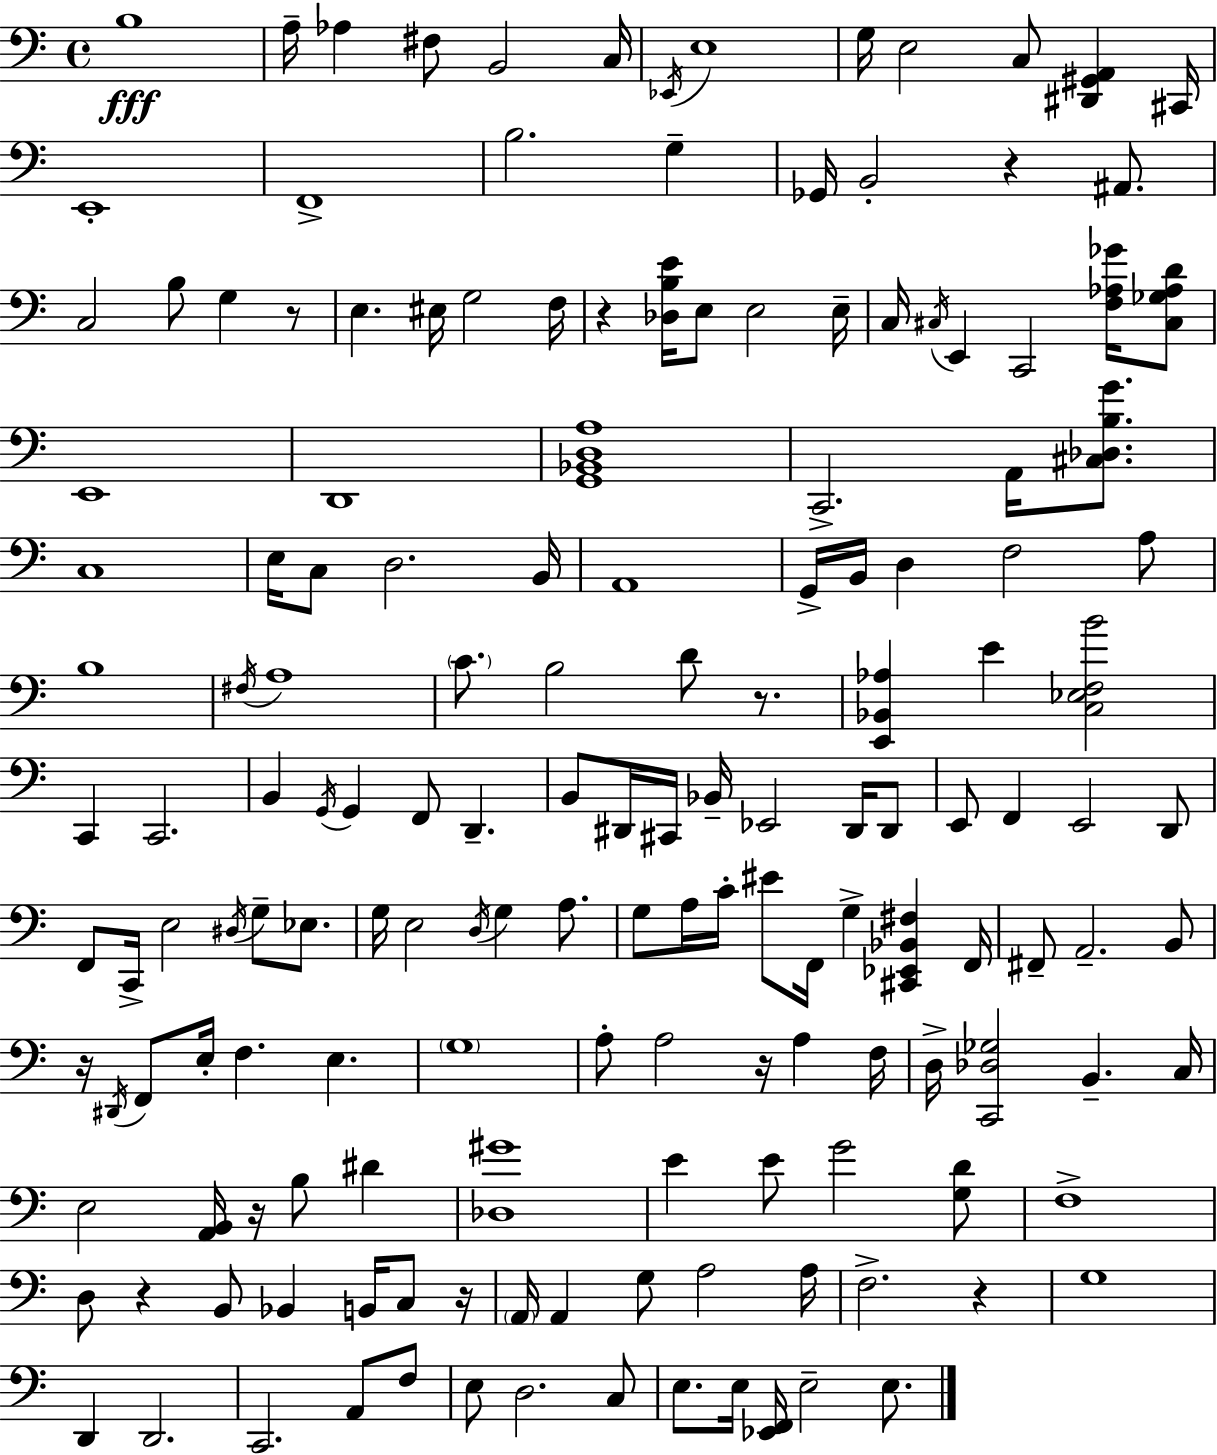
X:1
T:
M:C
L:1/8
K:C clef=bass
!fff!B,8 | !tenuto!A,/2 _A,2 ^F, B,,4 C,/2 | {/_E,,/2} =E,8 | G,/2 E,4 C, [^D,,^G,,A,,]2 ^C,,/2 |
.E,,8 | !accent!F,,8 | B,6 !tenuto!G,2 | _G,,/2 .B,,4 z2 ^A,,3/2 |
C,4 B, G,2 z | E,3 ^E,/2 G,4 F,/2 | z2 [_D,B,E]/2 E, E,4 !tenuto!E,/2 | C,/2 {/^C,/2} E,,2 =C,,4 [F,_A,_G]/2 [^C,_G,_A,D] |
E,,8 | D,,8 | [G,,_B,,D,A,]8 | !accent!C,,6 A,,/2 [^C,_D,B,G]3/2 |
C,8 | E,/2 C, D,6 B,,/2 | A,,8 | !accent!G,,/2 B,,/2 D,2 F,4 A, |
B,8 | {/^F,/2} A,8 | C3/2 B,4 D z3/2 | [E,,_B,,_A,]2 E2 [C,_E,F,=B]4 |
C,,2 C,,6 | B,,2 {/G,,/2} G,,2 F,, !tenuto!D,,3 | B,, ^D,,/2 ^C,,/2 !tenuto!_B,,/2 _E,,4 ^D,,/2 ^D,, | E,, F,,2 E,,4 D,, |
F,, !accent!C,,/2 E,4 {/^D,/2} !tenuto!G, _E,3/2 | G,/2 E,4 {/D,/2} G,2 A,3/2 | G, A,/2 .C/2 ^E F,,/2 !accent!G,2 [^C,,_E,,_B,,^F,]2 =F,,/2 | !tenuto!^F,, !tenuto!A,,6 B,, |
z/2 {/^D,,/2} F,, .E,/2 F,3 E,3 | G,8 | .A, A,4 z/2 A,2 F,/2 | !accent!D,/2 [C,,_D,_G,]4 !tenuto!B,,3 C,/2 |
E,4 [A,,B,,]/2 z/2 B, ^D2 | [_D,^G]8 | E2 E G4 [G,D] | !accent!F,8 |
D, z2 B,, _B,,2 =B,,/2 C, z/2 | A,,/2 A,,2 G, A,4 A,/2 | !accent!F,6 z2 | G,8 |
D,,2 D,,6 | C,,6 A,, F, | E, D,6 C, | E,3/2 E,/2 [_E,,F,,]/2 !tenuto!=E,4 =E,3/2 |]